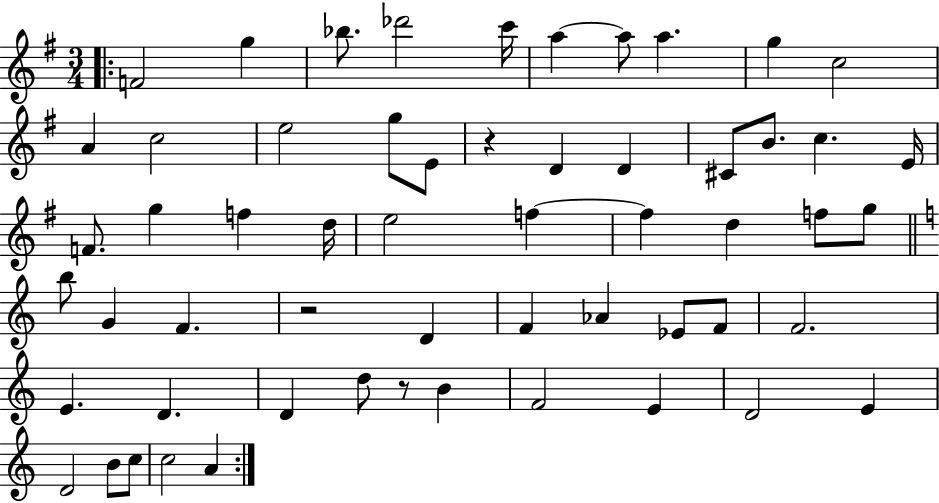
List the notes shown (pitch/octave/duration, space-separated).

F4/h G5/q Bb5/e. Db6/h C6/s A5/q A5/e A5/q. G5/q C5/h A4/q C5/h E5/h G5/e E4/e R/q D4/q D4/q C#4/e B4/e. C5/q. E4/s F4/e. G5/q F5/q D5/s E5/h F5/q F5/q D5/q F5/e G5/e B5/e G4/q F4/q. R/h D4/q F4/q Ab4/q Eb4/e F4/e F4/h. E4/q. D4/q. D4/q D5/e R/e B4/q F4/h E4/q D4/h E4/q D4/h B4/e C5/e C5/h A4/q